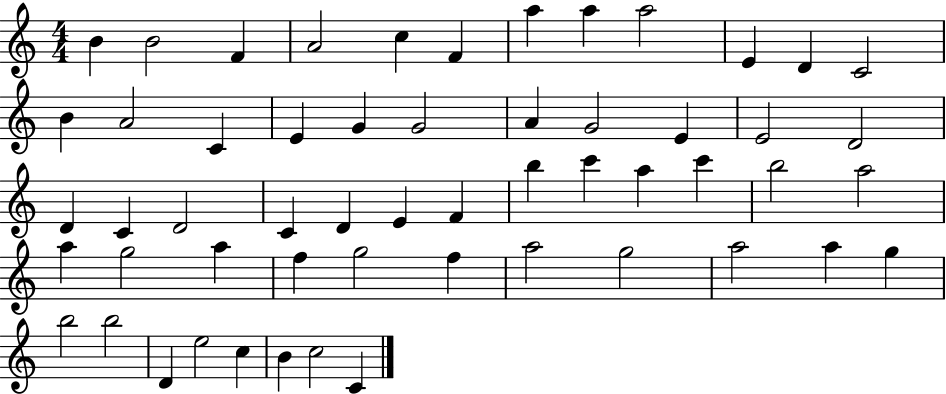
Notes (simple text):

B4/q B4/h F4/q A4/h C5/q F4/q A5/q A5/q A5/h E4/q D4/q C4/h B4/q A4/h C4/q E4/q G4/q G4/h A4/q G4/h E4/q E4/h D4/h D4/q C4/q D4/h C4/q D4/q E4/q F4/q B5/q C6/q A5/q C6/q B5/h A5/h A5/q G5/h A5/q F5/q G5/h F5/q A5/h G5/h A5/h A5/q G5/q B5/h B5/h D4/q E5/h C5/q B4/q C5/h C4/q